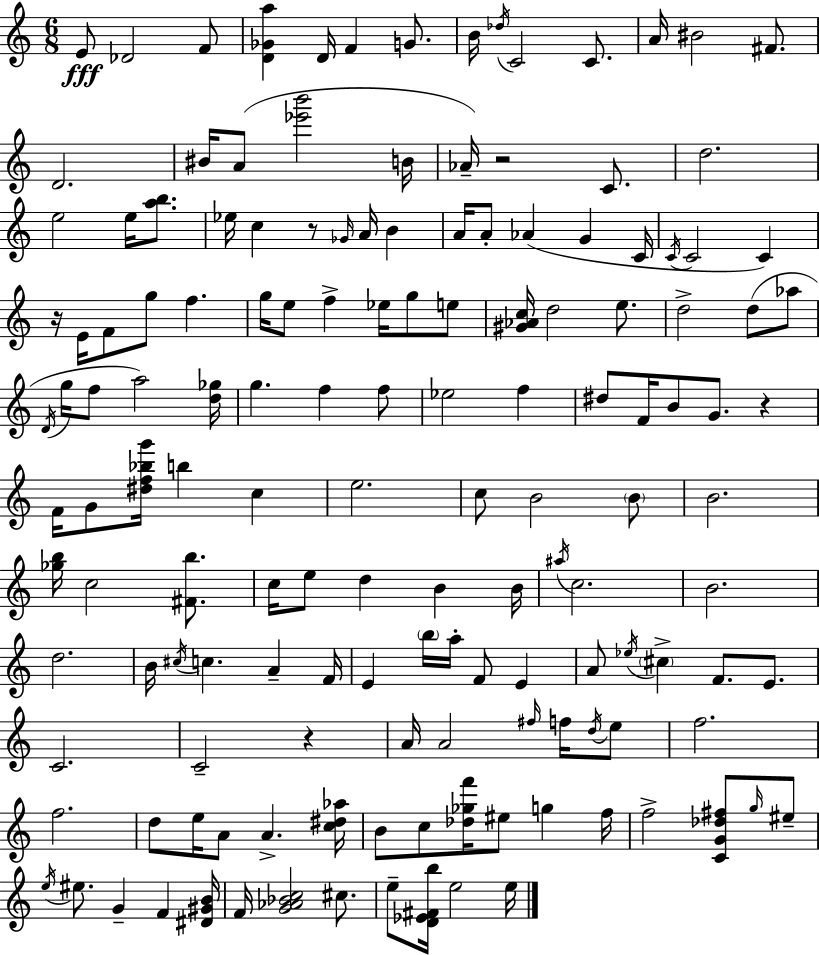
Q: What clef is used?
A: treble